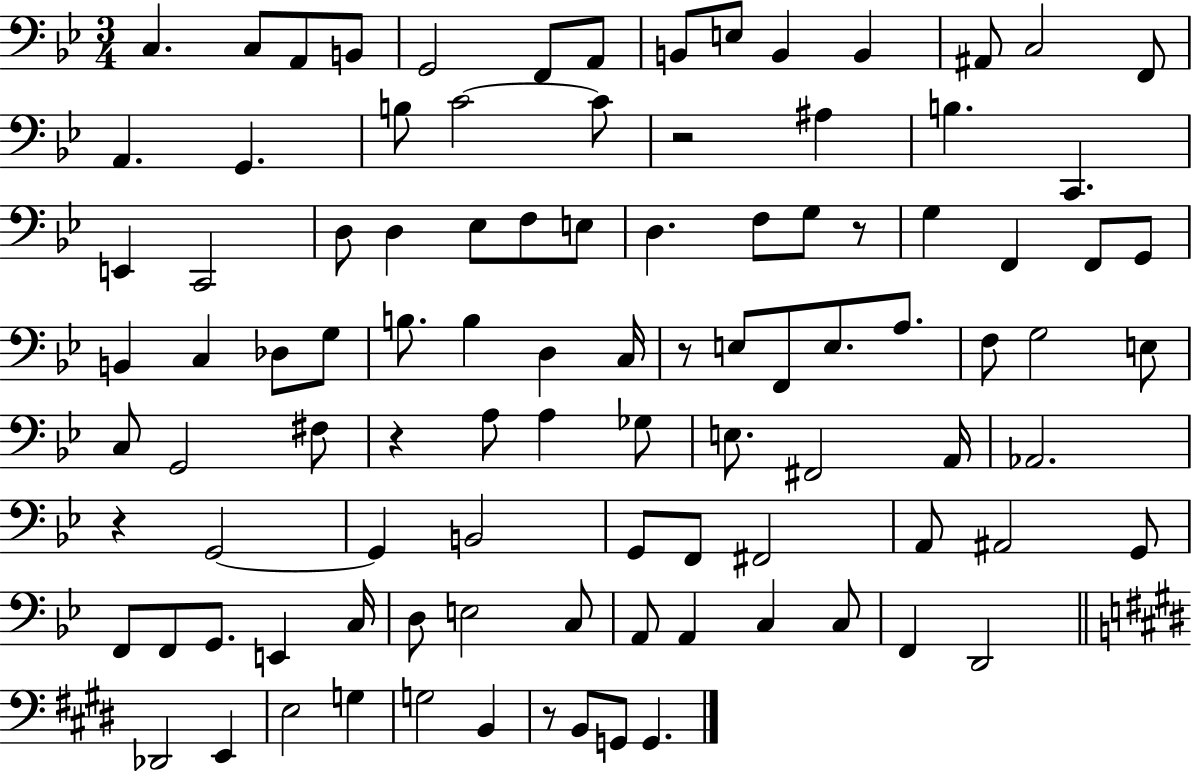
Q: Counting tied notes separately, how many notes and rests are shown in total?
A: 99